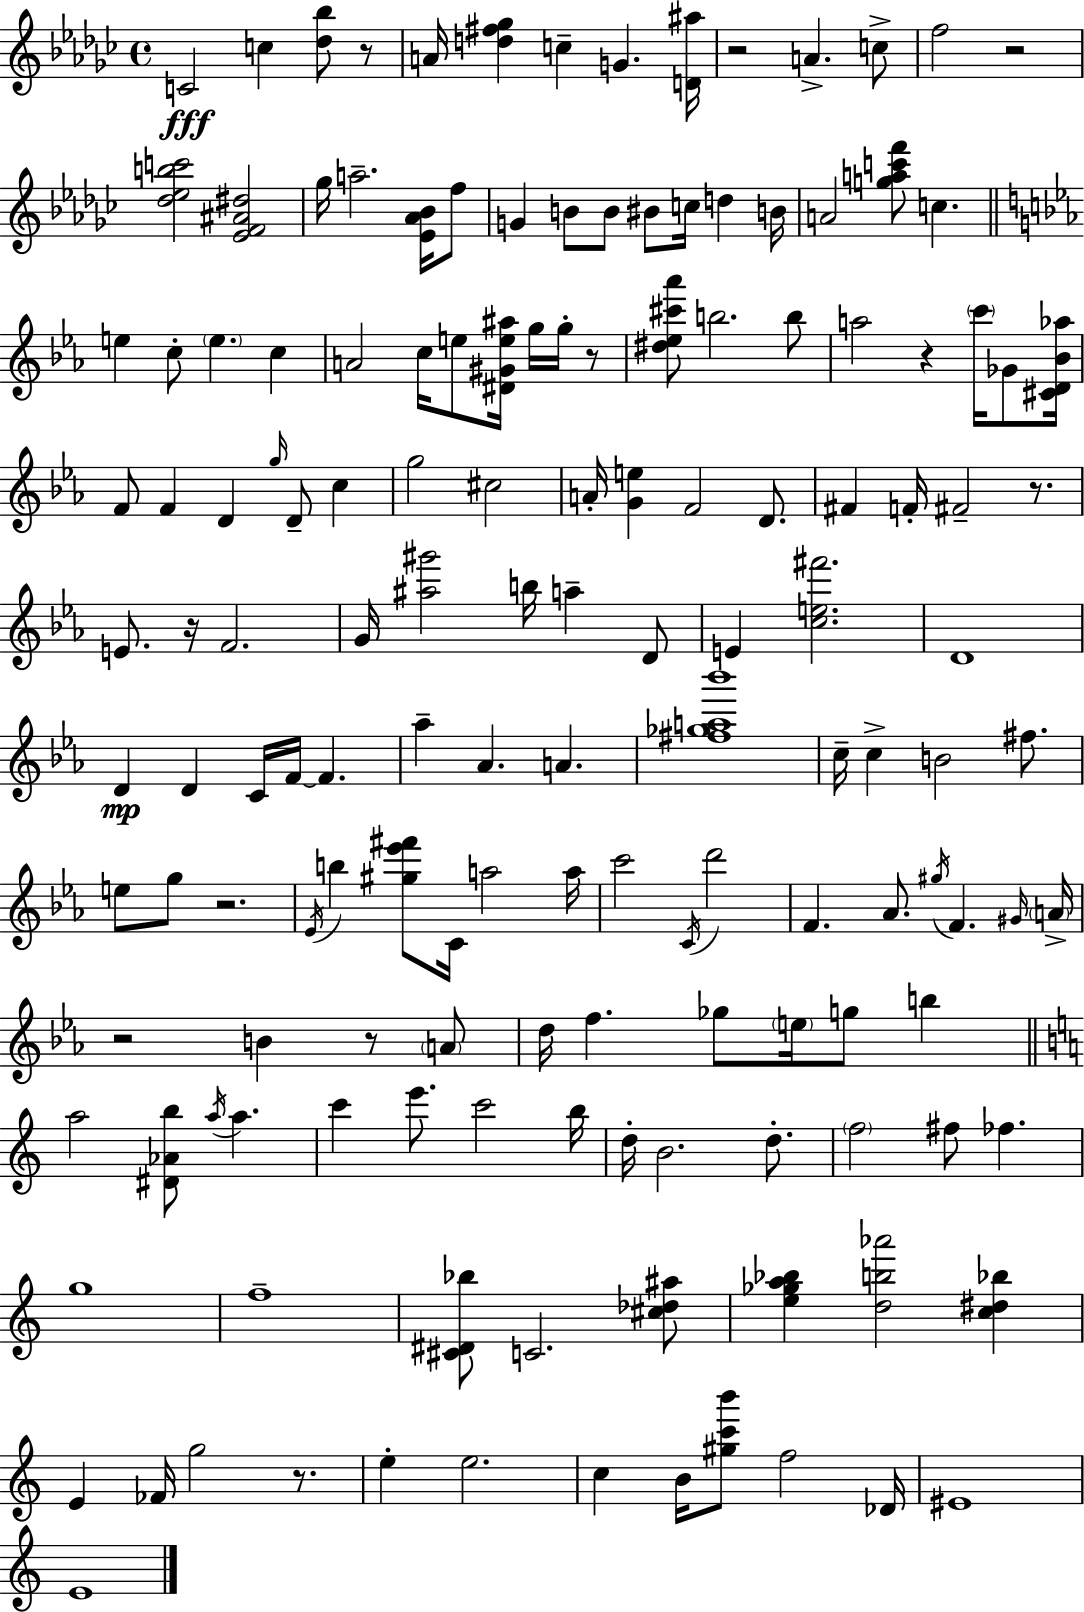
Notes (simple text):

C4/h C5/q [Db5,Bb5]/e R/e A4/s [D5,F#5,Gb5]/q C5/q G4/q. [D4,A#5]/s R/h A4/q. C5/e F5/h R/h [Db5,Eb5,B5,C6]/h [Eb4,F4,A#4,D#5]/h Gb5/s A5/h. [Eb4,Ab4,Bb4]/s F5/e G4/q B4/e B4/e B#4/e C5/s D5/q B4/s A4/h [G5,A5,C6,F6]/e C5/q. E5/q C5/e E5/q. C5/q A4/h C5/s E5/e [D#4,G#4,E5,A#5]/s G5/s G5/s R/e [D#5,Eb5,C#6,Ab6]/e B5/h. B5/e A5/h R/q C6/s Gb4/e [C#4,D4,Bb4,Ab5]/s F4/e F4/q D4/q {G5/s} D4/e C5/q G5/h C#5/h A4/s [G4,E5]/q F4/h D4/e. F#4/q F4/s F#4/h R/e. E4/e. R/s F4/h. G4/s [A#5,G#6]/h B5/s A5/q D4/e E4/q [C5,E5,F#6]/h. D4/w D4/q D4/q C4/s F4/s F4/q. Ab5/q Ab4/q. A4/q. [F#5,Gb5,A5,Bb6]/w C5/s C5/q B4/h F#5/e. E5/e G5/e R/h. {Eb4/s} B5/q [G#5,Eb6,F#6]/e C4/s A5/h A5/s C6/h {C4/s} D6/h F4/q. Ab4/e. {G#5/s} F4/q. {G#4/s} A4/s R/h B4/q R/e A4/e D5/s F5/q. Gb5/e E5/s G5/e B5/q A5/h [D#4,Ab4,B5]/e {A5/s} A5/q. C6/q E6/e. C6/h B5/s D5/s B4/h. D5/e. F5/h F#5/e Fb5/q. G5/w F5/w [C#4,D#4,Bb5]/e C4/h. [C#5,Db5,A#5]/e [E5,Gb5,A5,Bb5]/q [D5,B5,Ab6]/h [C5,D#5,Bb5]/q E4/q Fb4/s G5/h R/e. E5/q E5/h. C5/q B4/s [G#5,C6,B6]/e F5/h Db4/s E#4/w E4/w